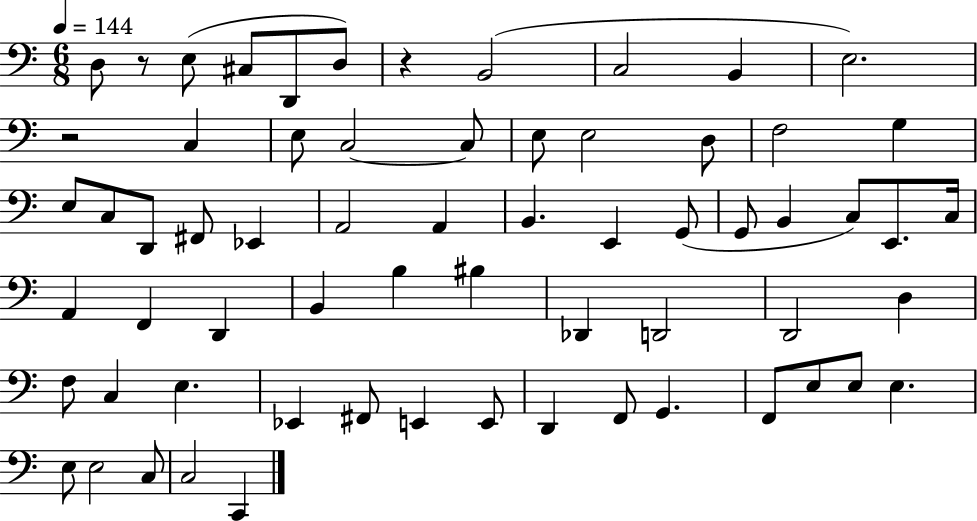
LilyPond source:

{
  \clef bass
  \numericTimeSignature
  \time 6/8
  \key c \major
  \tempo 4 = 144
  d8 r8 e8( cis8 d,8 d8) | r4 b,2( | c2 b,4 | e2.) | \break r2 c4 | e8 c2~ c8 | e8 e2 d8 | f2 g4 | \break e8 c8 d,8 fis,8 ees,4 | a,2 a,4 | b,4. e,4 g,8( | g,8 b,4 c8) e,8. c16 | \break a,4 f,4 d,4 | b,4 b4 bis4 | des,4 d,2 | d,2 d4 | \break f8 c4 e4. | ees,4 fis,8 e,4 e,8 | d,4 f,8 g,4. | f,8 e8 e8 e4. | \break e8 e2 c8 | c2 c,4 | \bar "|."
}